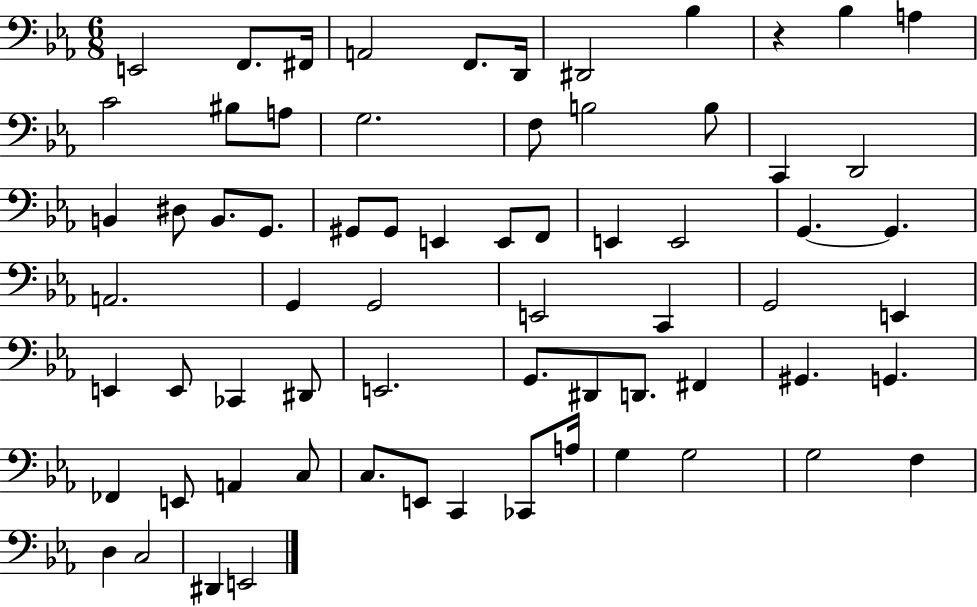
E2/h F2/e. F#2/s A2/h F2/e. D2/s D#2/h Bb3/q R/q Bb3/q A3/q C4/h B#3/e A3/e G3/h. F3/e B3/h B3/e C2/q D2/h B2/q D#3/e B2/e. G2/e. G#2/e G#2/e E2/q E2/e F2/e E2/q E2/h G2/q. G2/q. A2/h. G2/q G2/h E2/h C2/q G2/h E2/q E2/q E2/e Cb2/q D#2/e E2/h. G2/e. D#2/e D2/e. F#2/q G#2/q. G2/q. Fb2/q E2/e A2/q C3/e C3/e. E2/e C2/q Cb2/e A3/s G3/q G3/h G3/h F3/q D3/q C3/h D#2/q E2/h